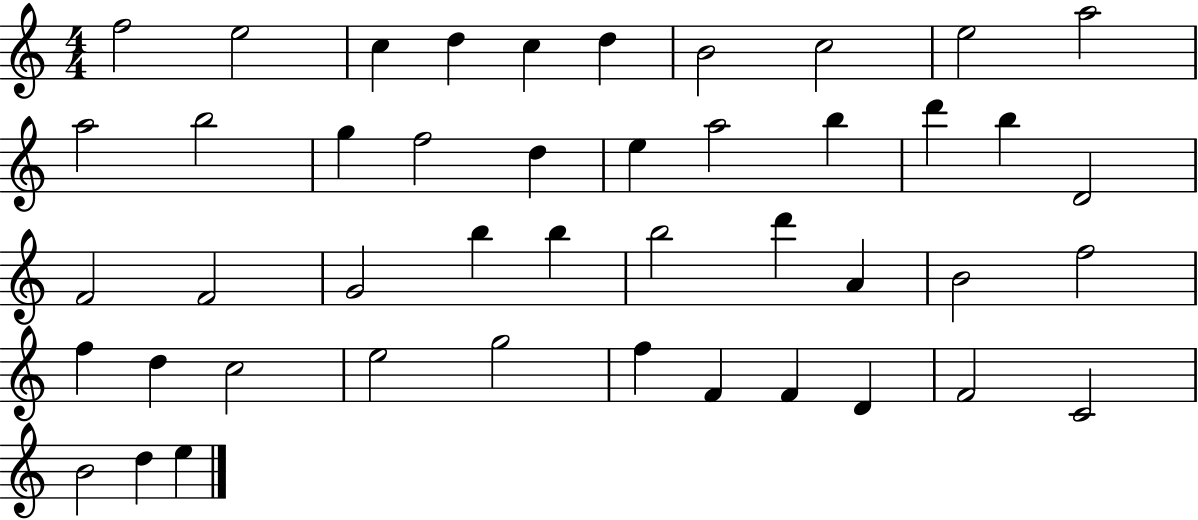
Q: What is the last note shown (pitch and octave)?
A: E5